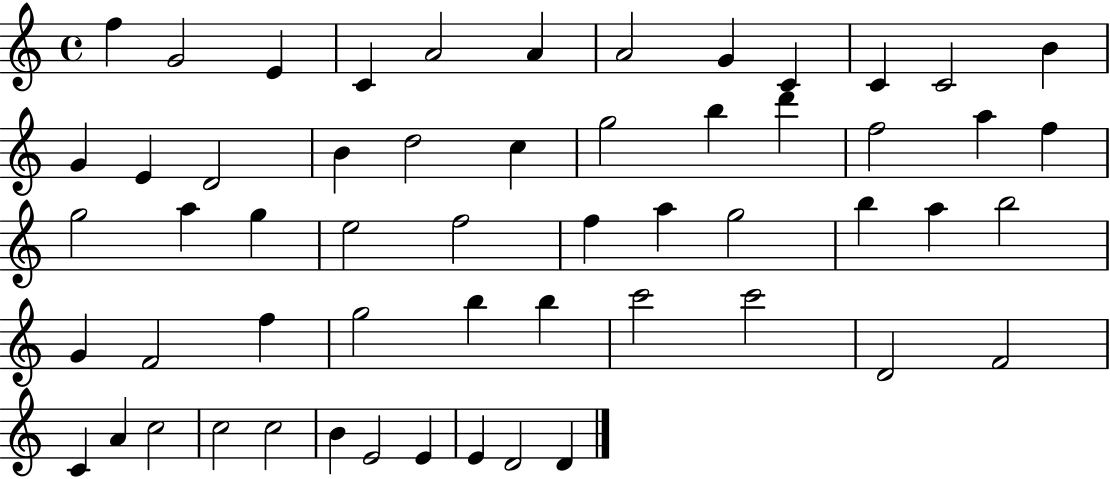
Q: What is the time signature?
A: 4/4